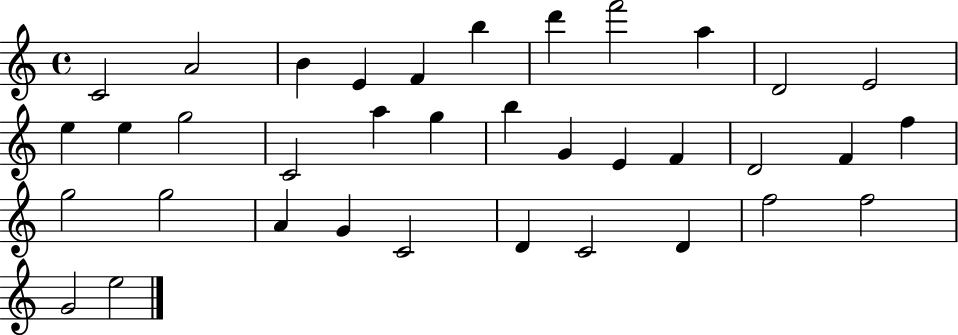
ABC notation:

X:1
T:
M:C
L:1/8
K:C
C4 A4 | B2 E2 F2 b2 | d'2 f'4 a2 | D4 E4 |
e2 e2 g4 | C4 a2 g2 | b2 G2 E2 F2 | D4 F2 f2 |
g4 g4 | A2 G2 C4 | D2 C4 D2 | f4 f4 |
G4 e4 |]